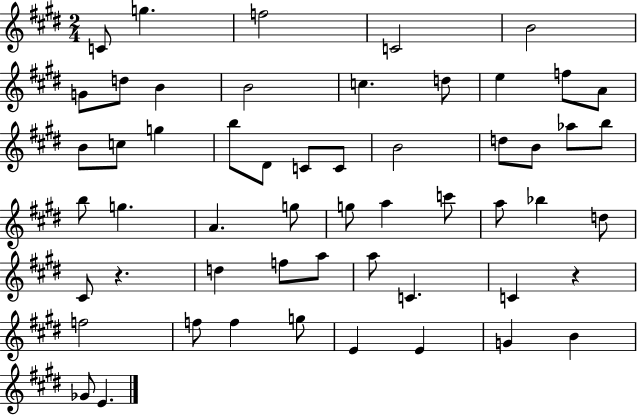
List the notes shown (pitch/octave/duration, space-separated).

C4/e G5/q. F5/h C4/h B4/h G4/e D5/e B4/q B4/h C5/q. D5/e E5/q F5/e A4/e B4/e C5/e G5/q B5/e D#4/e C4/e C4/e B4/h D5/e B4/e Ab5/e B5/e B5/e G5/q. A4/q. G5/e G5/e A5/q C6/e A5/e Bb5/q D5/e C#4/e R/q. D5/q F5/e A5/e A5/e C4/q. C4/q R/q F5/h F5/e F5/q G5/e E4/q E4/q G4/q B4/q Gb4/e E4/q.